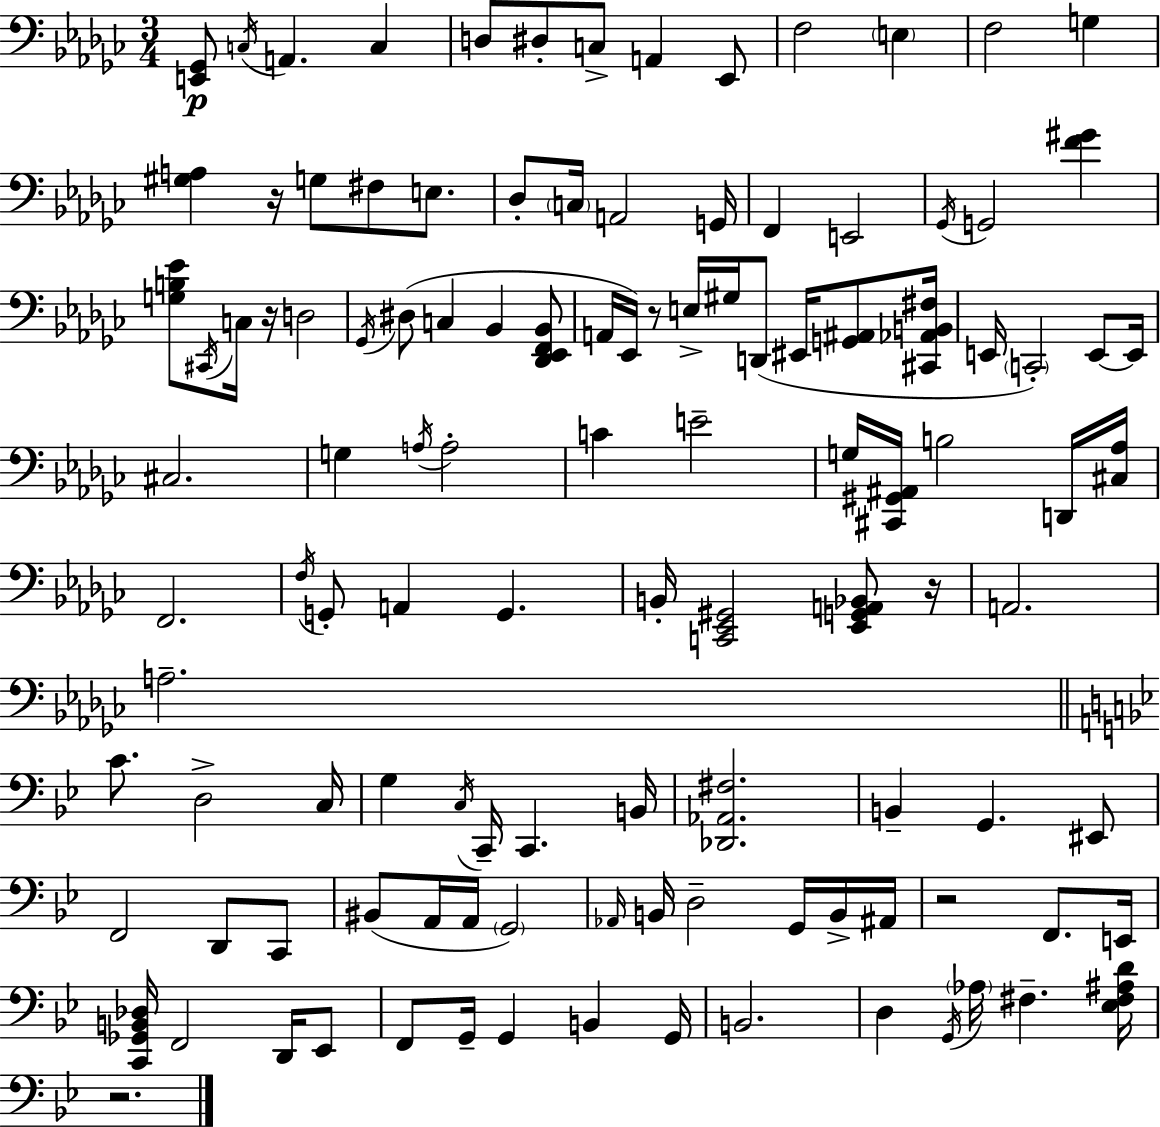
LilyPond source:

{
  \clef bass
  \numericTimeSignature
  \time 3/4
  \key ees \minor
  <e, ges,>8\p \acciaccatura { c16 } a,4. c4 | d8 dis8-. c8-> a,4 ees,8 | f2 \parenthesize e4 | f2 g4 | \break <gis a>4 r16 g8 fis8 e8. | des8-. \parenthesize c16 a,2 g,16 | f,4 e,2 | \acciaccatura { ges,16 } g,2 <f' gis'>4 | \break <g b ees'>8 \acciaccatura { cis,16 } c16 r16 d2 | \acciaccatura { ges,16 } dis8( c4 bes,4 <des, ees, f, bes,>8 | a,16 ees,16) r8 e16-> gis16 d,8( eis,16 <g, ais,>8 <cis, aes, b, fis>16 | e,16 \parenthesize c,2-.) e,8~ e,16 | \break cis2. | g4 \acciaccatura { a16 } a2-. | c'4 e'2-- | g16 <cis, gis, ais,>16 b2 d,16 <cis aes>16 | \break f,2. | \acciaccatura { f16 } g,8-. a,4 g,4. | b,16-. <c, ees, gis,>2 <ees, g, a, bes,>8 r16 | a,2. | \break a2.-- | \bar "||" \break \key bes \major c'8. d2-> c16 | g4 \acciaccatura { c16 } c,16-- c,4. b,16 | <des, aes, fis>2. | b,4-- g,4. eis,8 | \break f,2 d,8 c,8 | bis,8( a,16 a,16 \parenthesize g,2) | \grace { aes,16 } b,16 d2-- g,16 b,16-> ais,16 | r2 f,8. e,16 | \break <c, ges, b, des>16 f,2 d,16 ees,8 | f,8 g,16-- g,4 b,4 g,16 | b,2. | d4 \acciaccatura { g,16 } \parenthesize aes16 fis4.-- <ees fis ais d'>16 | \break r2. | \bar "|."
}